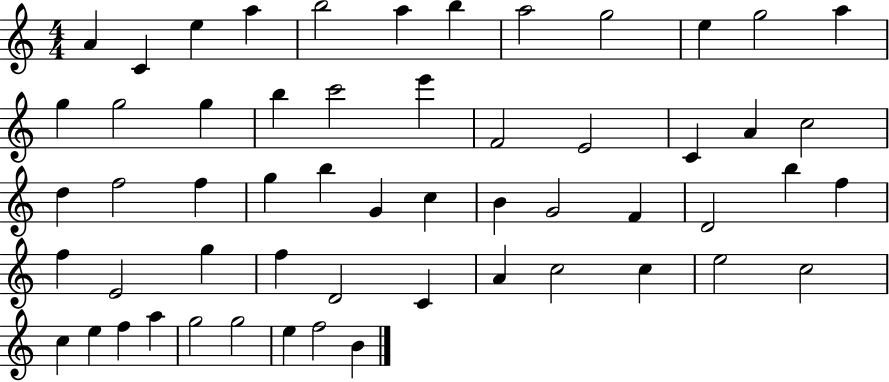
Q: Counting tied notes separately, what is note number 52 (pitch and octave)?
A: G5